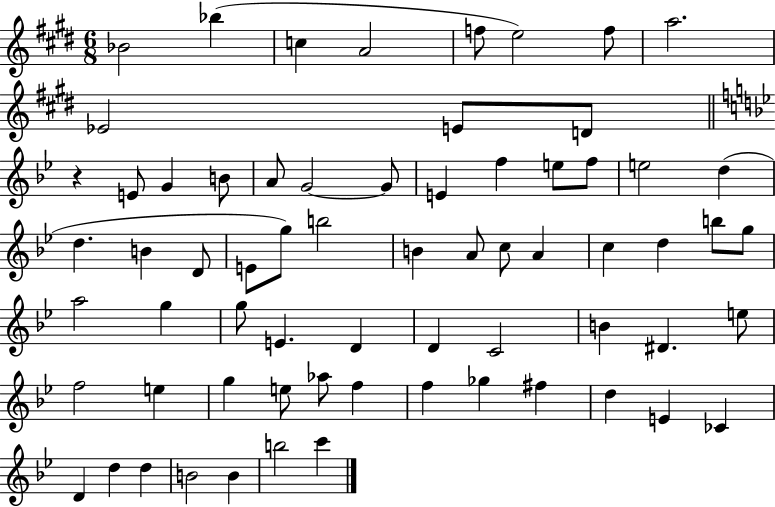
{
  \clef treble
  \numericTimeSignature
  \time 6/8
  \key e \major
  bes'2 bes''4( | c''4 a'2 | f''8 e''2) f''8 | a''2. | \break ees'2 e'8 d'8 | \bar "||" \break \key bes \major r4 e'8 g'4 b'8 | a'8 g'2~ g'8 | e'4 f''4 e''8 f''8 | e''2 d''4( | \break d''4. b'4 d'8 | e'8 g''8) b''2 | b'4 a'8 c''8 a'4 | c''4 d''4 b''8 g''8 | \break a''2 g''4 | g''8 e'4. d'4 | d'4 c'2 | b'4 dis'4. e''8 | \break f''2 e''4 | g''4 e''8 aes''8 f''4 | f''4 ges''4 fis''4 | d''4 e'4 ces'4 | \break d'4 d''4 d''4 | b'2 b'4 | b''2 c'''4 | \bar "|."
}